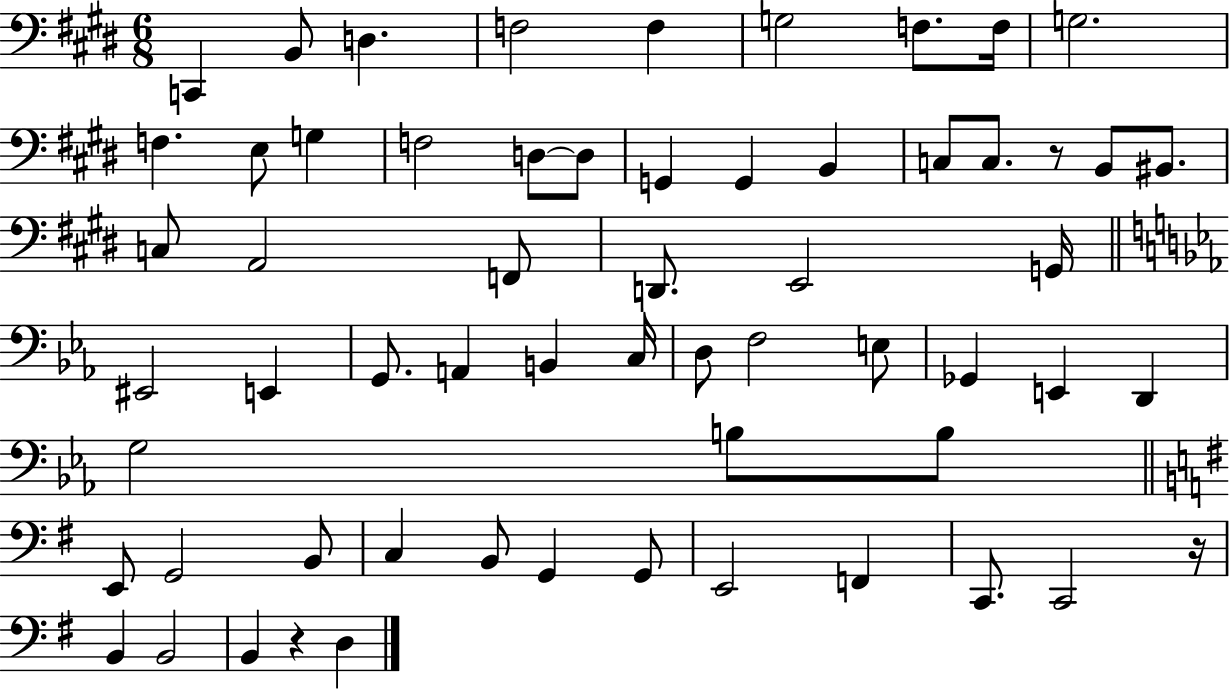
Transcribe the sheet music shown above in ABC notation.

X:1
T:
M:6/8
L:1/8
K:E clef=bass
=C,,2 B,, =D,3 | =F,4 =F,2 | =G,4 =F,3/2 =F,/2 | =G,6 |
=F,3 E, =G,2 | =F,4 =D,- =D, | =G,,2 =G,,2 B,,2 | =C, =C,3/2 z B,, ^B,,3/2 |
=C, A,,4 =F,, | =D,,3/2 E,,4 =G,,/2 ||
K:Eb clef=bass
^E,,4 =E,,2 | G,,3/2 =A,,2 =B,,2 C,/2 | D, F,4 =E, | _G,,2 =E,,2 D,,2 |
G,4 =B, =B, ||
K:Em clef=bass
E,, G,,4 B,, | C,2 B,, G,,2 G,, | E,,4 =F,,2 | C,,3/2 C,,4 z/2 |
B,,2 B,,4 | B,,2 z2 D,2 |]